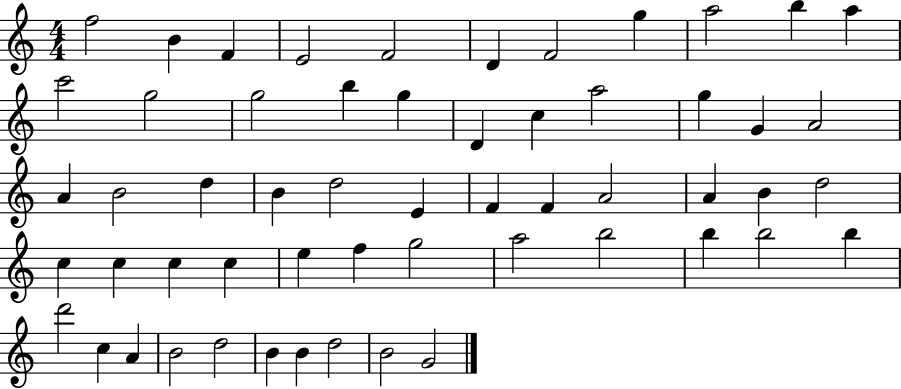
X:1
T:
M:4/4
L:1/8
K:C
f4 B2 F2 | E4 F4 | D2 F4 g2 | a4 b2 a2 |
c'4 g4 | g4 b2 g2 | D2 c2 a4 | g2 G2 A4 |
A2 B4 d2 | B2 d4 E2 | F2 F2 A4 | A2 B2 d4 |
c2 c2 c2 c2 | e2 f2 g4 | a4 b4 | b2 b4 b2 |
d'4 c2 A2 | B4 d4 | B2 B2 d4 | B4 G4 |]